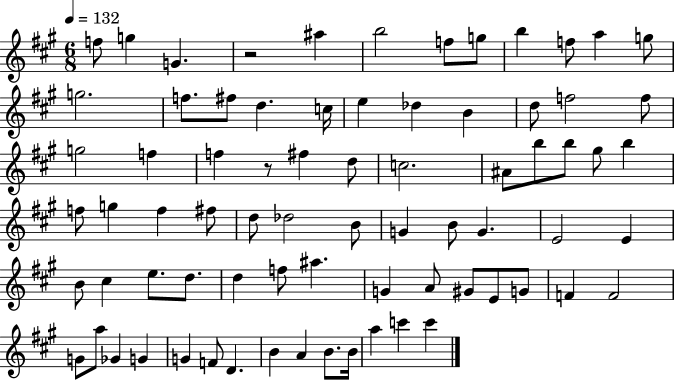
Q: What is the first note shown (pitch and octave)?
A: F5